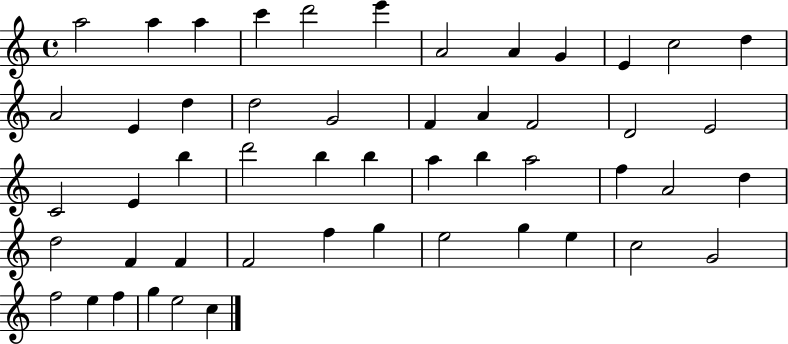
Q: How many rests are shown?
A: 0